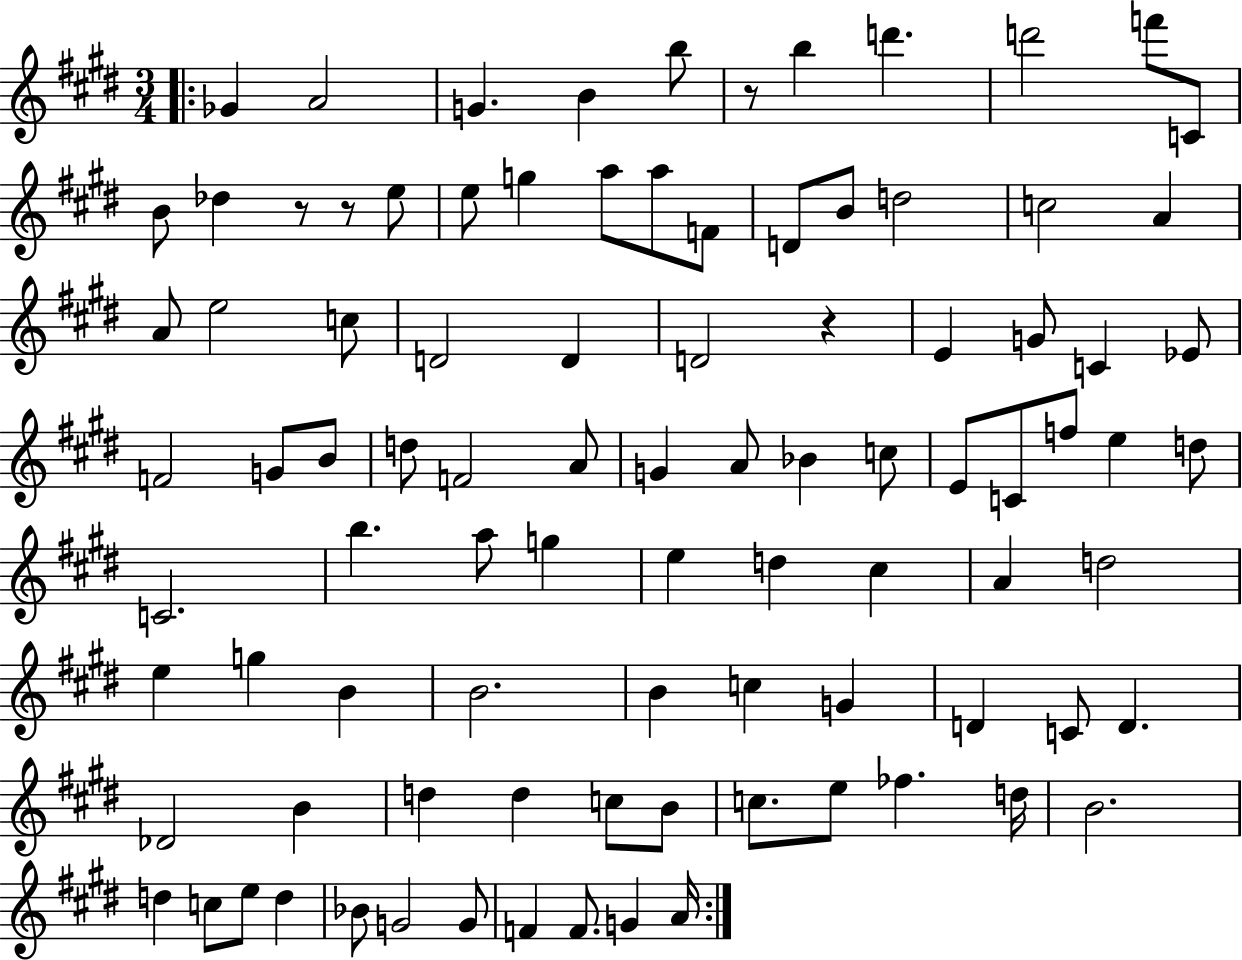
{
  \clef treble
  \numericTimeSignature
  \time 3/4
  \key e \major
  \repeat volta 2 { \bar ".|:" ges'4 a'2 | g'4. b'4 b''8 | r8 b''4 d'''4. | d'''2 f'''8 c'8 | \break b'8 des''4 r8 r8 e''8 | e''8 g''4 a''8 a''8 f'8 | d'8 b'8 d''2 | c''2 a'4 | \break a'8 e''2 c''8 | d'2 d'4 | d'2 r4 | e'4 g'8 c'4 ees'8 | \break f'2 g'8 b'8 | d''8 f'2 a'8 | g'4 a'8 bes'4 c''8 | e'8 c'8 f''8 e''4 d''8 | \break c'2. | b''4. a''8 g''4 | e''4 d''4 cis''4 | a'4 d''2 | \break e''4 g''4 b'4 | b'2. | b'4 c''4 g'4 | d'4 c'8 d'4. | \break des'2 b'4 | d''4 d''4 c''8 b'8 | c''8. e''8 fes''4. d''16 | b'2. | \break d''4 c''8 e''8 d''4 | bes'8 g'2 g'8 | f'4 f'8. g'4 a'16 | }
}